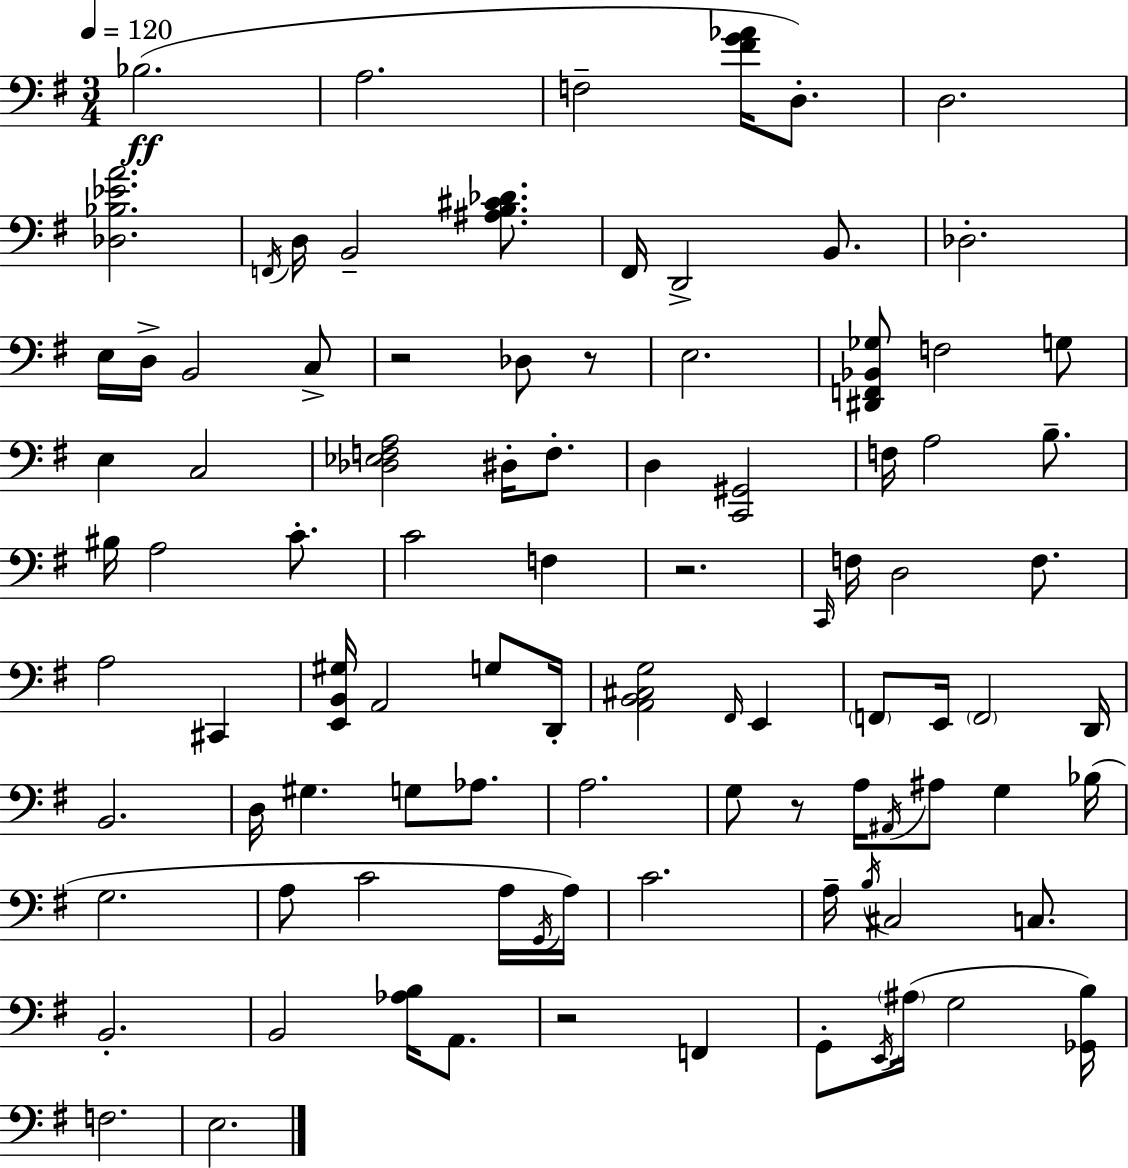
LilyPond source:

{
  \clef bass
  \numericTimeSignature
  \time 3/4
  \key e \minor
  \tempo 4 = 120
  bes2.(\ff | a2. | f2-- <fis' g' aes'>16 d8.-.) | d2. | \break <des bes ees' a'>2. | \acciaccatura { f,16 } d16 b,2-- <ais b cis' des'>8. | fis,16 d,2-> b,8. | des2.-. | \break e16 d16-> b,2 c8-> | r2 des8 r8 | e2. | <dis, f, bes, ges>8 f2 g8 | \break e4 c2 | <des ees f a>2 dis16-. f8.-. | d4 <c, gis,>2 | f16 a2 b8.-- | \break bis16 a2 c'8.-. | c'2 f4 | r2. | \grace { c,16 } f16 d2 f8. | \break a2 cis,4 | <e, b, gis>16 a,2 g8 d,16-. | <a, b, cis g>2 \grace { fis,16 } e,4 | \parenthesize f,8 e,16 \parenthesize f,2 d,16 | \break b,2. | d16 gis4. g8 aes8. | a2. | g8 r8 a16 \acciaccatura { ais,16 } ais8 g4 bes16( | \break g2. | a8 c'2 a16 \acciaccatura { g,16 }) a16 | c'2. | a16-- \acciaccatura { b16 } cis2 c8. | \break b,2.-. | b,2 <aes b>16 a,8. | r2 f,4 | g,8-. \acciaccatura { e,16 } \parenthesize ais16( g2 <ges, b>16) | \break f2. | e2. | \bar "|."
}